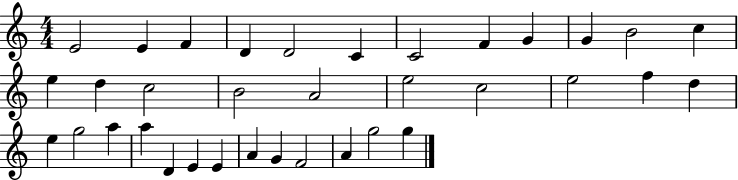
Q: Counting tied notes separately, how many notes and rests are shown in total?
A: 35